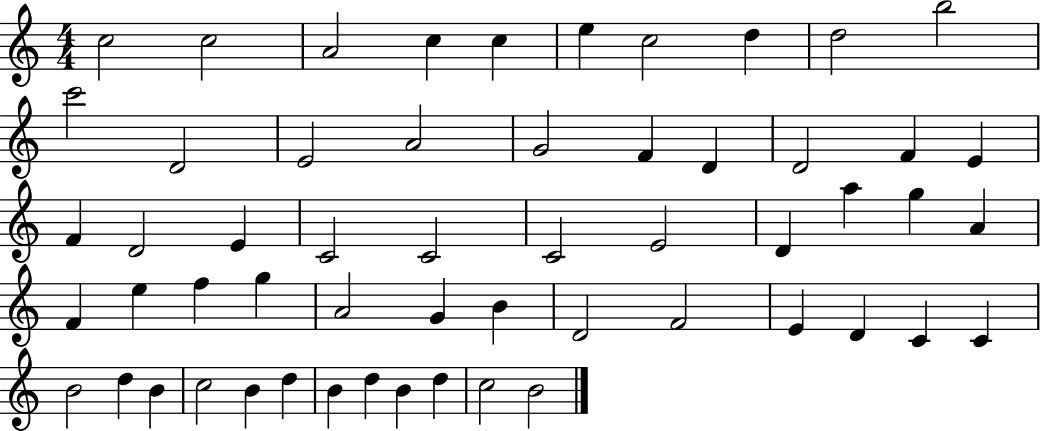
C5/h C5/h A4/h C5/q C5/q E5/q C5/h D5/q D5/h B5/h C6/h D4/h E4/h A4/h G4/h F4/q D4/q D4/h F4/q E4/q F4/q D4/h E4/q C4/h C4/h C4/h E4/h D4/q A5/q G5/q A4/q F4/q E5/q F5/q G5/q A4/h G4/q B4/q D4/h F4/h E4/q D4/q C4/q C4/q B4/h D5/q B4/q C5/h B4/q D5/q B4/q D5/q B4/q D5/q C5/h B4/h